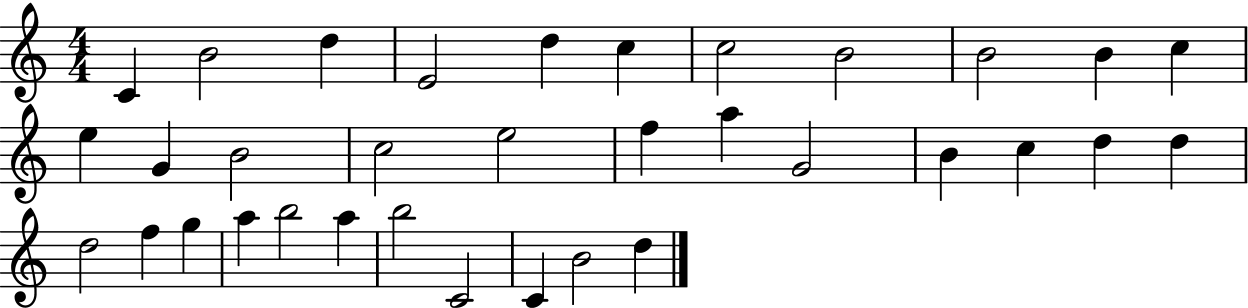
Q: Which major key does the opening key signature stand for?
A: C major